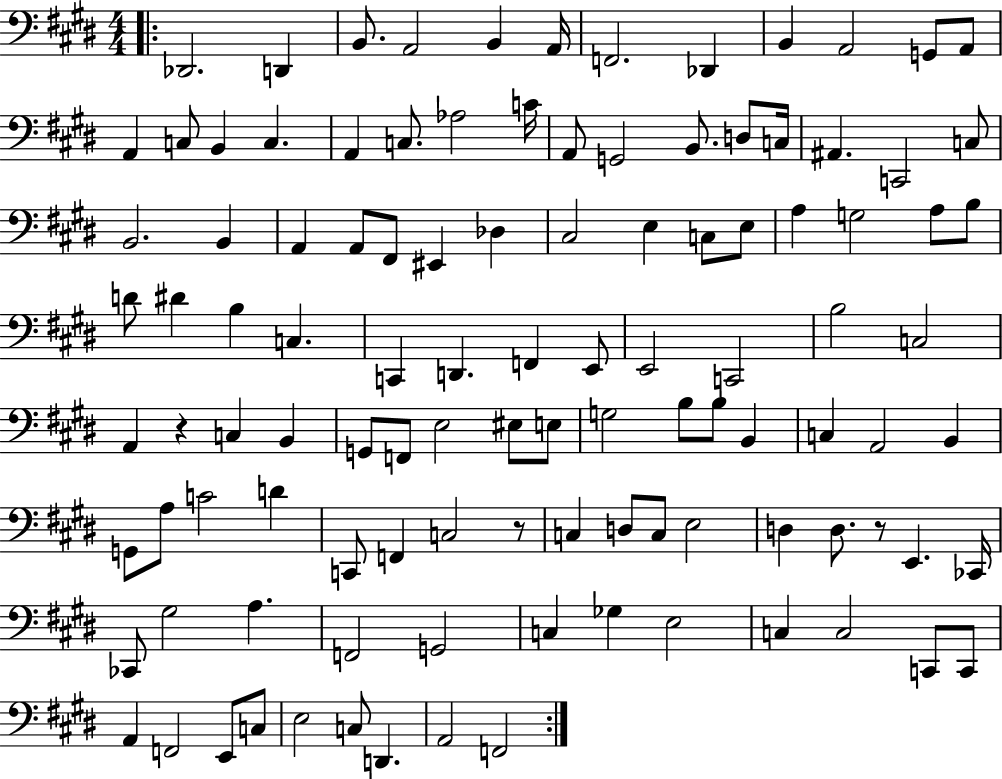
Db2/h. D2/q B2/e. A2/h B2/q A2/s F2/h. Db2/q B2/q A2/h G2/e A2/e A2/q C3/e B2/q C3/q. A2/q C3/e. Ab3/h C4/s A2/e G2/h B2/e. D3/e C3/s A#2/q. C2/h C3/e B2/h. B2/q A2/q A2/e F#2/e E#2/q Db3/q C#3/h E3/q C3/e E3/e A3/q G3/h A3/e B3/e D4/e D#4/q B3/q C3/q. C2/q D2/q. F2/q E2/e E2/h C2/h B3/h C3/h A2/q R/q C3/q B2/q G2/e F2/e E3/h E#3/e E3/e G3/h B3/e B3/e B2/q C3/q A2/h B2/q G2/e A3/e C4/h D4/q C2/e F2/q C3/h R/e C3/q D3/e C3/e E3/h D3/q D3/e. R/e E2/q. Cb2/s Cb2/e G#3/h A3/q. F2/h G2/h C3/q Gb3/q E3/h C3/q C3/h C2/e C2/e A2/q F2/h E2/e C3/e E3/h C3/e D2/q. A2/h F2/h